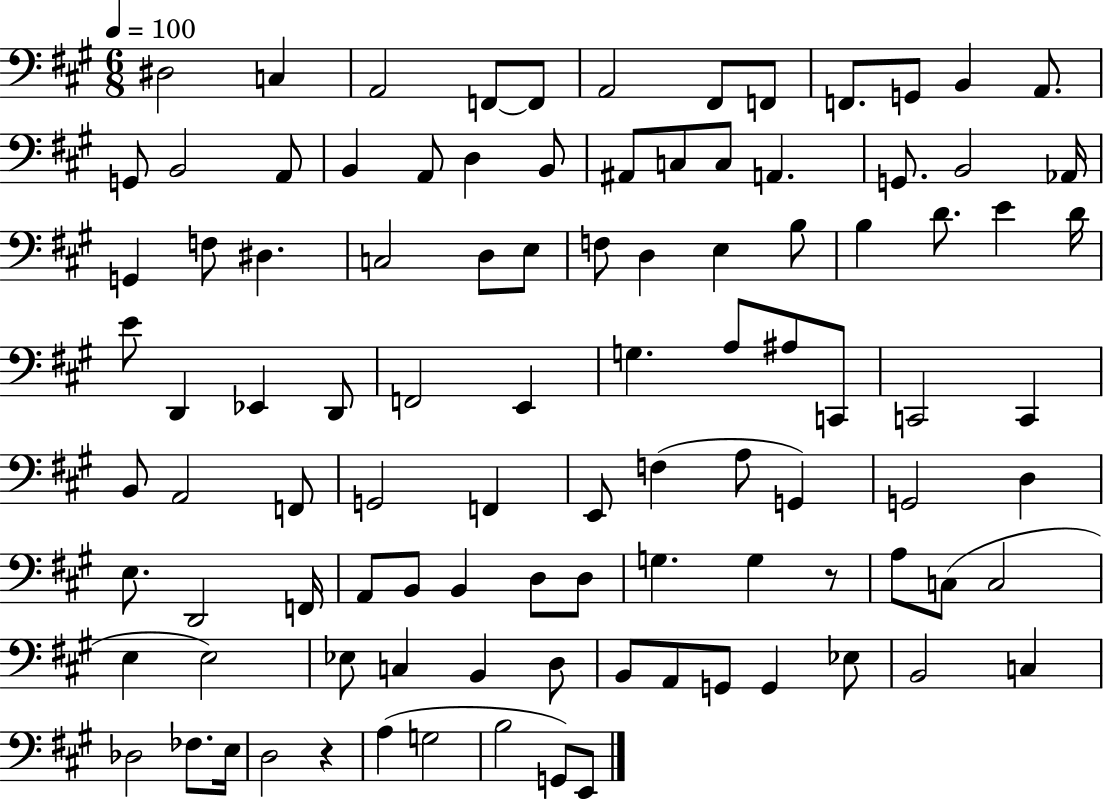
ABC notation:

X:1
T:
M:6/8
L:1/8
Q:1/4=100
K:A clef=bass
^D,4 =C,2 | A,,4 =F,,- =F,, | A,,4 F,, =F,, | =F,,3/2 =G,, B,,2 A,,3/2 |
=G,, B,,4 A,, | B,,2 A,, D,2 B,, | ^A,, =C, =C, =A,,3 | =G,,3/2 B,,4 _A,,/2 |
=G,,2 =F, ^D,3 | =C,4 D, E, | =F, D,2 E,2 B, | B,2 D3/2 E2 D/2 |
E D,,2 _E,,2 D,, | =F,,4 E,,2 | =G,3 A, ^A, =C,, | =C,,4 =C,,2 |
B,, A,,4 =F,, | =G,,4 =F,,2 | E,, (=F,2 A, =G,,2) | =G,,4 D,2 |
E,3/2 D,,4 =F,,/2 | A,, B,, B,,2 D, D, | =G,3 =G,2 z | A, (=C, =C,4 |
E,2 E,4) | _E, =C,2 B,,2 D, | B,, A,, =G,, =G,,2 _E, | B,,4 =C,2 |
_D,4 _F,3/2 E,/2 | D,4 z2 | (A,2 =G,4 | B,4 =G,,) E,, |]